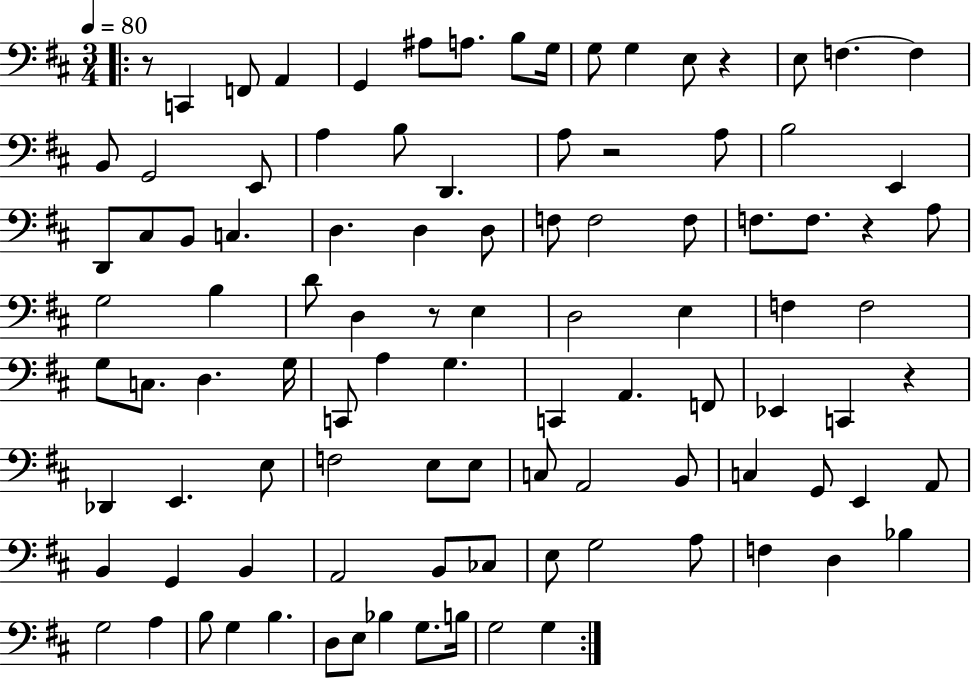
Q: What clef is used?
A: bass